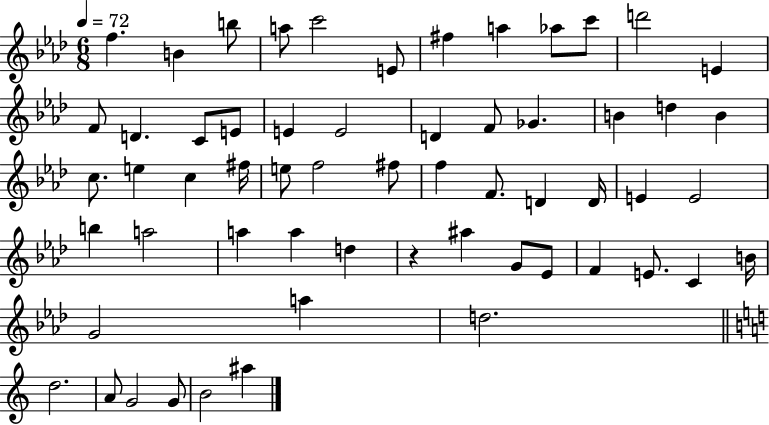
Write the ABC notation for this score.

X:1
T:
M:6/8
L:1/8
Q:1/4=72
K:Ab
f3 =B2 =b | =a c'4 =E | ^f2 =a2 _a c' | =d'4 =E2 |
F =D3 C =E | =E2 =E4 | =D2 F _G3 | =B2 =d2 =B2 |
c3/2 =e2 c2 ^f/2 | =e f4 ^f | f2 F3/2 =D2 =D/2 | =E2 =E4 |
=b2 =a4 | =a2 =a2 =d2 | z2 ^a2 G E | F2 =E3/2 C2 =B/2 |
G4 =a2 | =d6 ||
K:C
d6 | A G4 G | B4 ^a2 |]